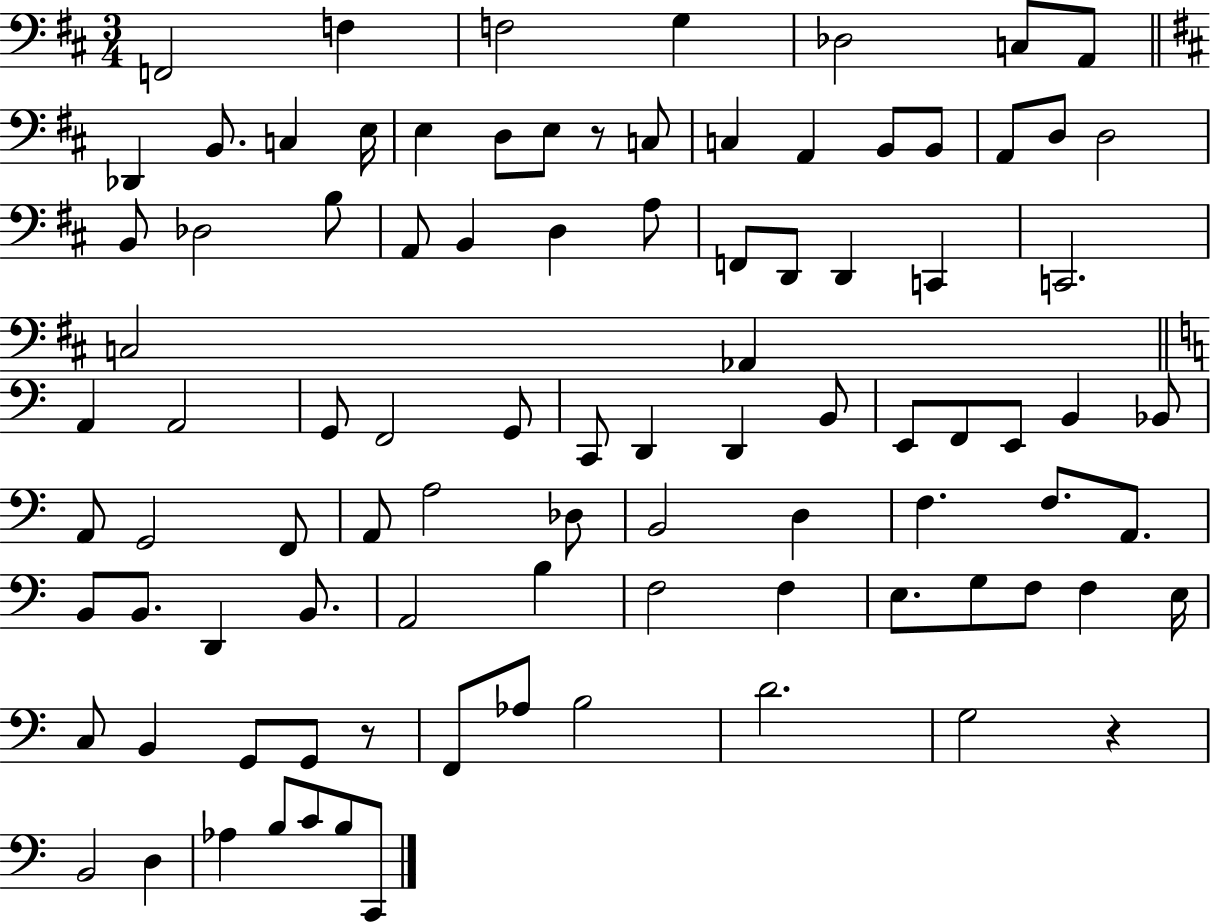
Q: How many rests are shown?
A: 3